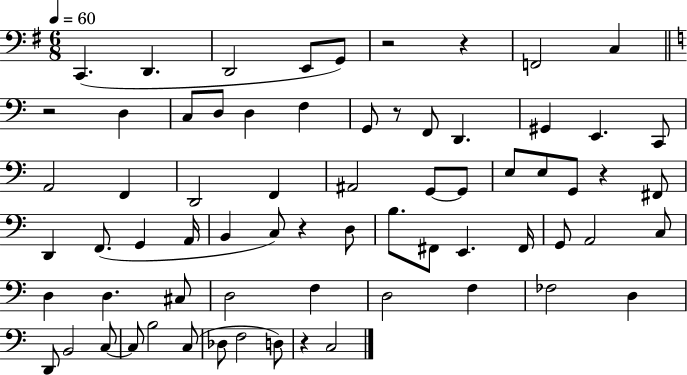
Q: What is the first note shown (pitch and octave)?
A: C2